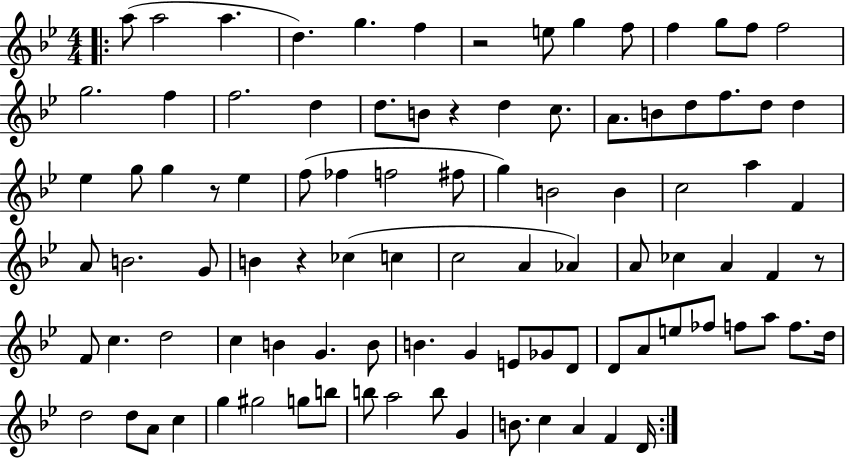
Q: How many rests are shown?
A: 5